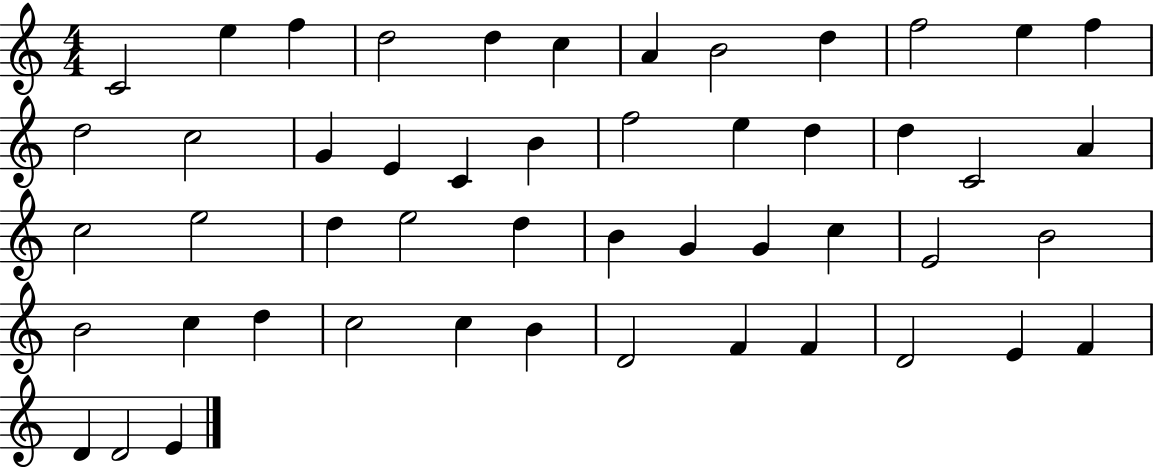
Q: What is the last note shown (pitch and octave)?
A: E4